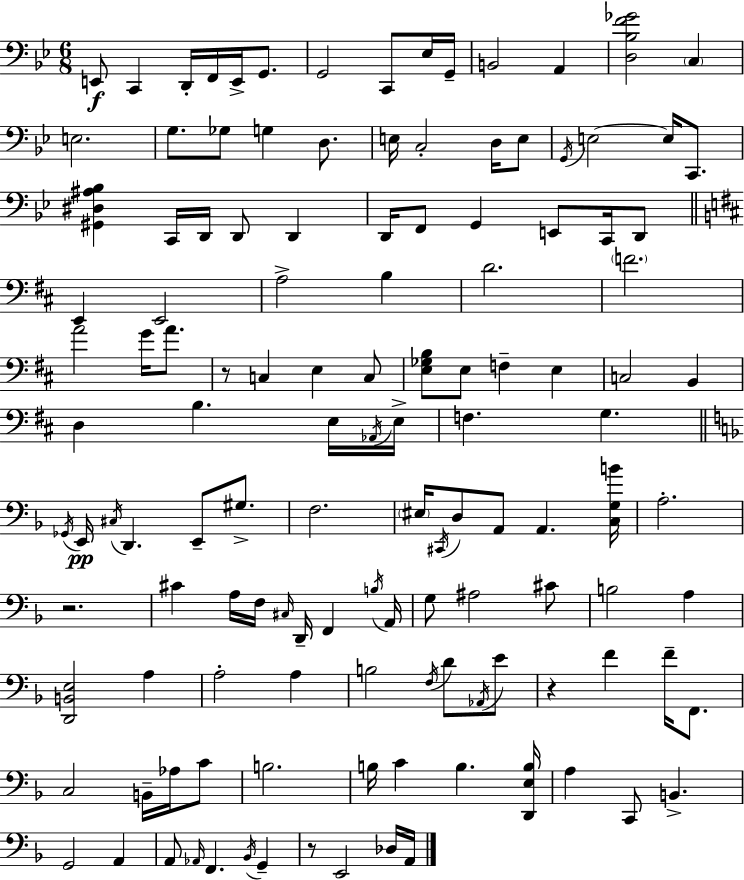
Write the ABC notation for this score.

X:1
T:
M:6/8
L:1/8
K:Bb clef=bass
!f!=E,, C,,2 .D,,/2 F,,/2 !accent!=E,,/2 G,,3/2 | G,,4 C,, E,/2 !tenuto!G,,/2 | =B,,4 A,,2 | [D,B,F_G]4 C,2 |
=E,6 | G,3/2 _G, =G,2 D,3/2 | =E,/2 .C,4 D,/2 =E, | {/G,,/2} =E,4- =E,/2 C,,3/2 |
[^G,,^D,^A,B,]2 C,,/2 =D,,/2 =D,, =D,,2 | D,,/2 F,, G,,2 =E,, C,,/2 D,, ||
K:Bm clef=bass
E,,2 E,,4 | !accent!A,4 B,2 | D6 | =F6 |
A4 G/2 A3/2 | z =C,2 E,2 =C, | [E,_G,B,] E, !tenuto!=F,2 E,2 | =C,4 B,,2 |
D,2 B,3 E,/2 {/_A,,/2} !accent!E,/2 | =F,3 G,3 ||
K:F clef=bass
{/_G,,/2} !pp!E,,/2 {/^C,/2} D,,3 !tenuto!E,, !accent!^G,3/2 | F,6 | ^E,/2 {/^C,,/2} D, A,, A,,3 [=C,G,=B]/2 | .A,6 |
z6 | ^C2 A,/2 F,/2 {^C,/2} !tenuto!D,,/2 F,,2 {/=B,/2} A,,/2 | G, ^A,4 ^C | =B,4 A,2 |
[D,,=B,,E,]4 A,2 | .A,4 A,2 | =B,4 {/F,/2} D {/_A,,/2} E | z2 F2 !tenuto!F/2 F,,3/2 |
C,4 !tenuto!=B,,/2 _A,/2 C | =B,6 | =B,/2 C2 =B,3 [D,,E,=B,]/2 | A,2 C,, !accent!=B,,3 |
G,,4 A,,2 | A,, {_A,,/2} F,,3 {/B,,/2} !tenuto!G,,2 | z E,,4 _D,/2 A,,/2 |]